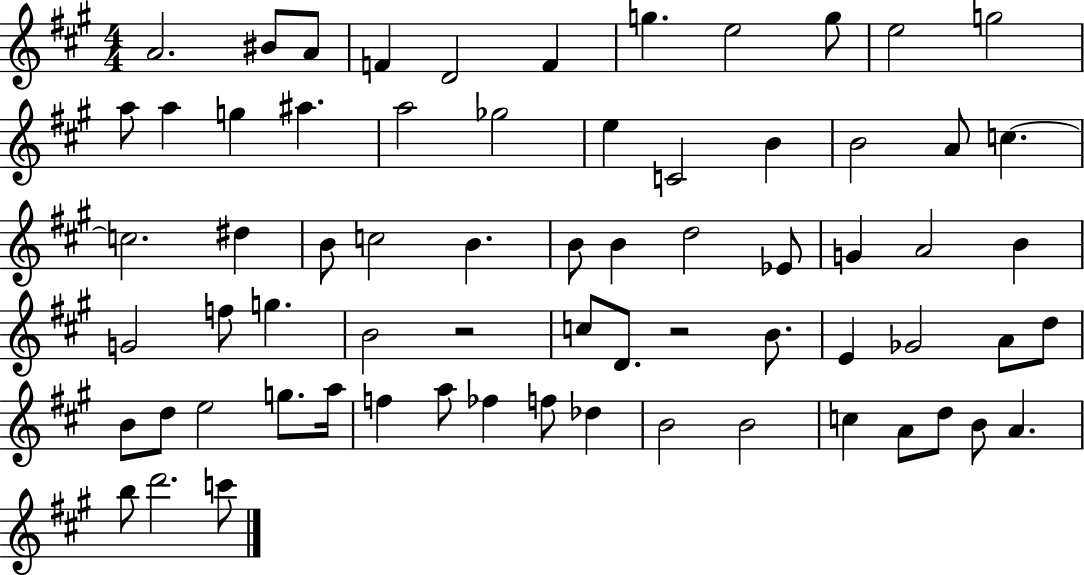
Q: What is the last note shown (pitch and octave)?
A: C6